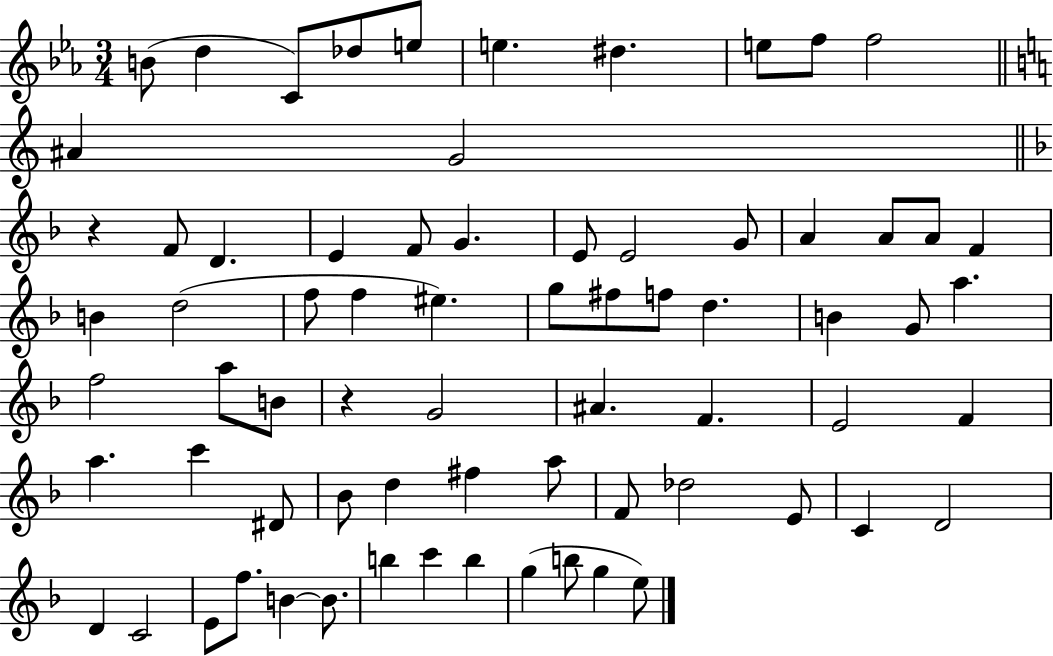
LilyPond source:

{
  \clef treble
  \numericTimeSignature
  \time 3/4
  \key ees \major
  b'8( d''4 c'8) des''8 e''8 | e''4. dis''4. | e''8 f''8 f''2 | \bar "||" \break \key c \major ais'4 g'2 | \bar "||" \break \key f \major r4 f'8 d'4. | e'4 f'8 g'4. | e'8 e'2 g'8 | a'4 a'8 a'8 f'4 | \break b'4 d''2( | f''8 f''4 eis''4.) | g''8 fis''8 f''8 d''4. | b'4 g'8 a''4. | \break f''2 a''8 b'8 | r4 g'2 | ais'4. f'4. | e'2 f'4 | \break a''4. c'''4 dis'8 | bes'8 d''4 fis''4 a''8 | f'8 des''2 e'8 | c'4 d'2 | \break d'4 c'2 | e'8 f''8. b'4~ b'8. | b''4 c'''4 b''4 | g''4( b''8 g''4 e''8) | \break \bar "|."
}